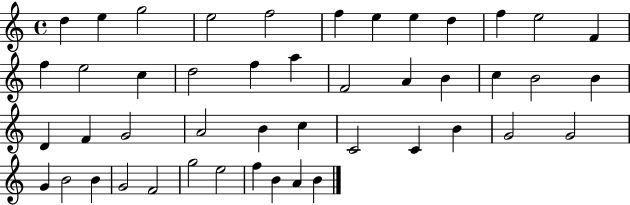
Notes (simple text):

D5/q E5/q G5/h E5/h F5/h F5/q E5/q E5/q D5/q F5/q E5/h F4/q F5/q E5/h C5/q D5/h F5/q A5/q F4/h A4/q B4/q C5/q B4/h B4/q D4/q F4/q G4/h A4/h B4/q C5/q C4/h C4/q B4/q G4/h G4/h G4/q B4/h B4/q G4/h F4/h G5/h E5/h F5/q B4/q A4/q B4/q